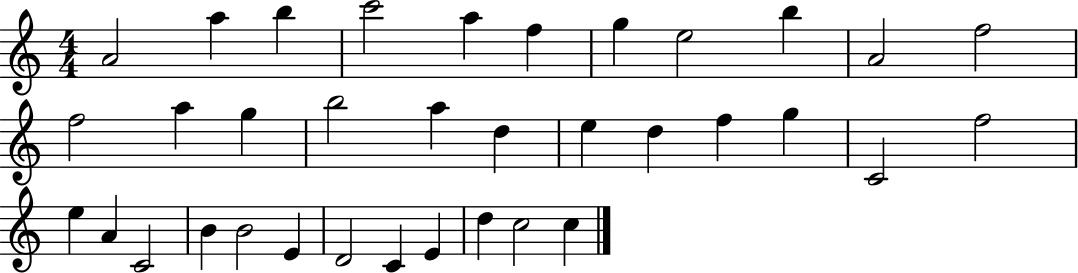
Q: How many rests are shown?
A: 0